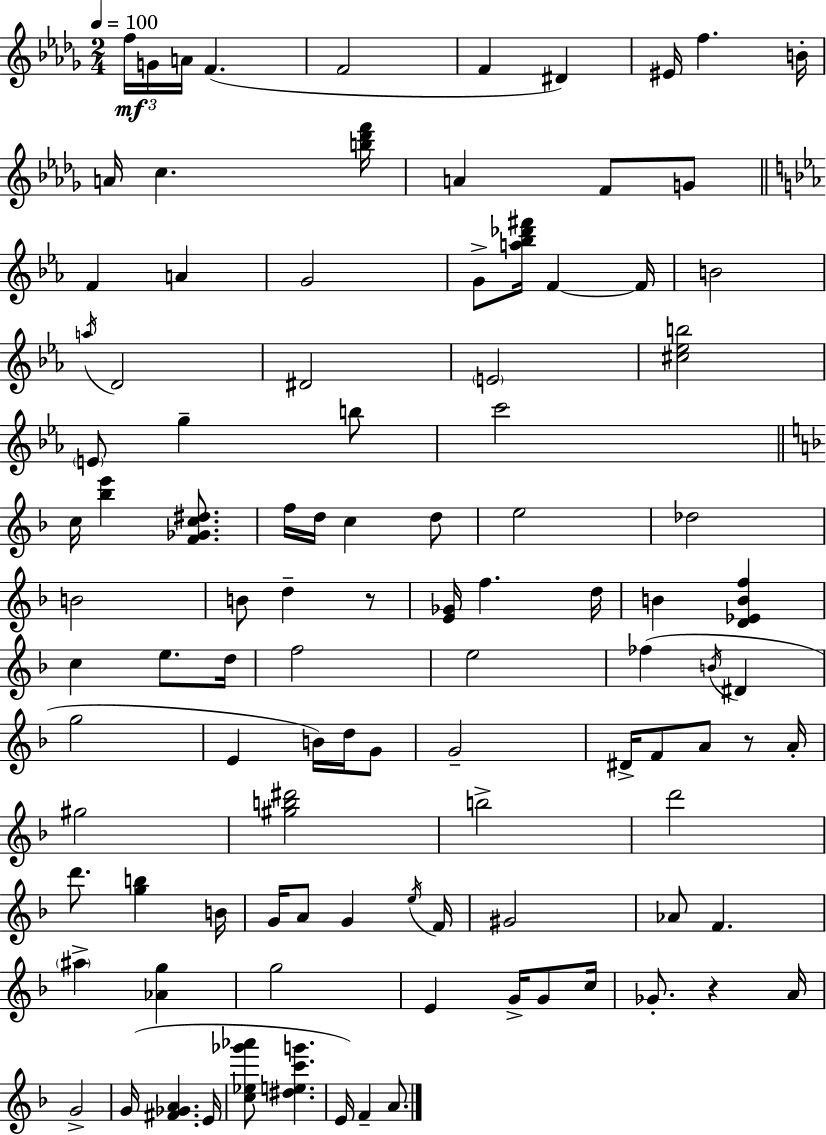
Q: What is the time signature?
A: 2/4